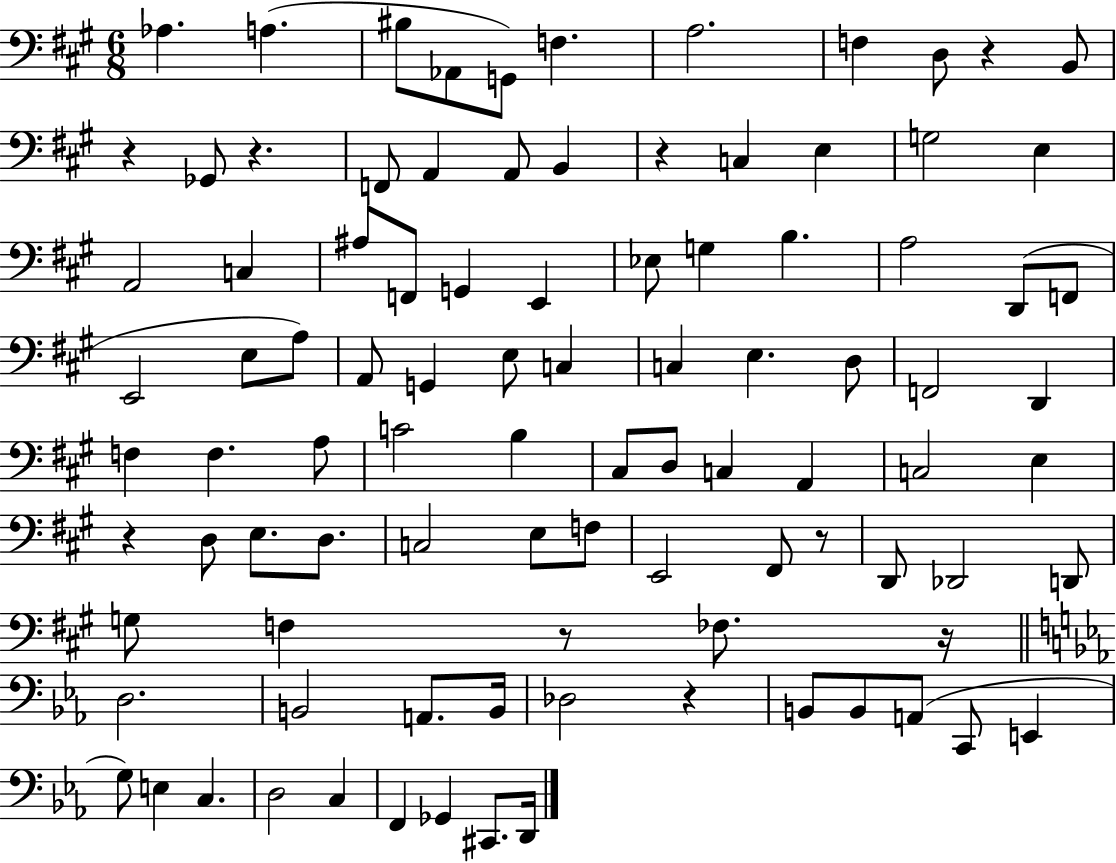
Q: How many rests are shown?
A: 9